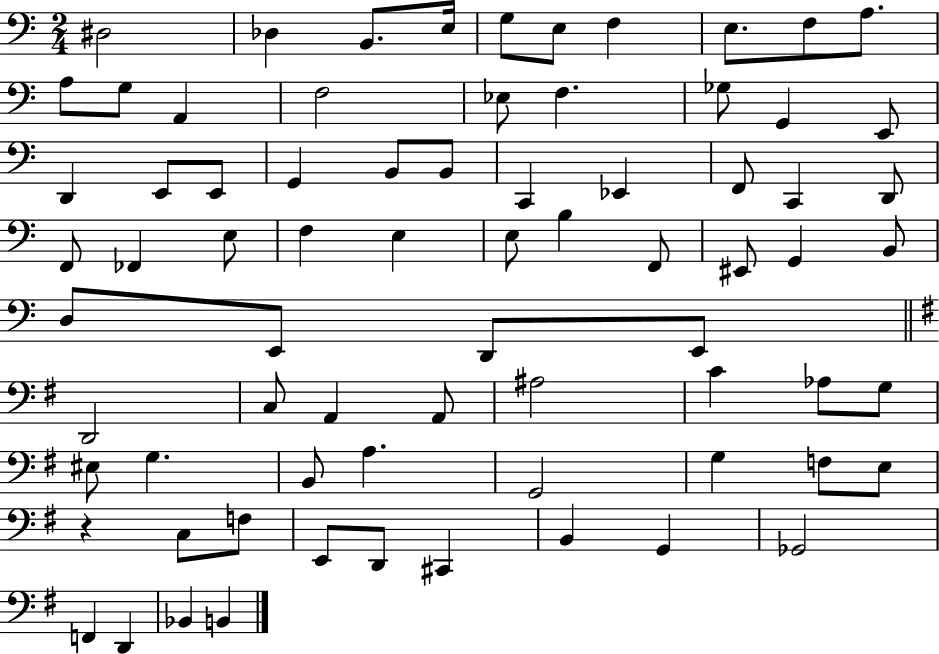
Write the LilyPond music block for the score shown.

{
  \clef bass
  \numericTimeSignature
  \time 2/4
  \key c \major
  dis2 | des4 b,8. e16 | g8 e8 f4 | e8. f8 a8. | \break a8 g8 a,4 | f2 | ees8 f4. | ges8 g,4 e,8 | \break d,4 e,8 e,8 | g,4 b,8 b,8 | c,4 ees,4 | f,8 c,4 d,8 | \break f,8 fes,4 e8 | f4 e4 | e8 b4 f,8 | eis,8 g,4 b,8 | \break d8 e,8 d,8 e,8 | \bar "||" \break \key e \minor d,2 | c8 a,4 a,8 | ais2 | c'4 aes8 g8 | \break eis8 g4. | b,8 a4. | g,2 | g4 f8 e8 | \break r4 c8 f8 | e,8 d,8 cis,4 | b,4 g,4 | ges,2 | \break f,4 d,4 | bes,4 b,4 | \bar "|."
}